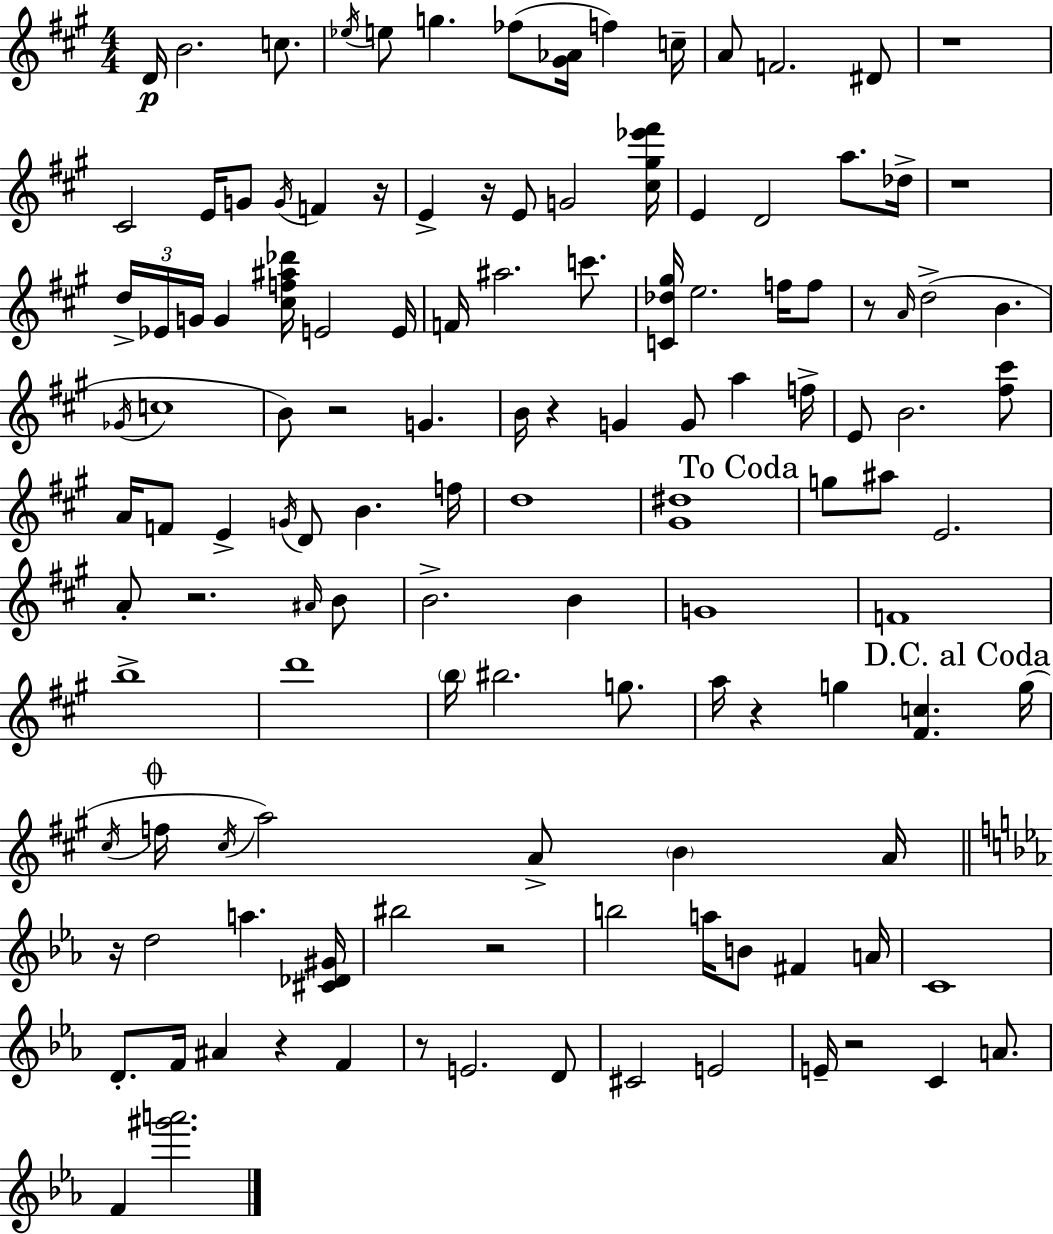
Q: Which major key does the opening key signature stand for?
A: A major